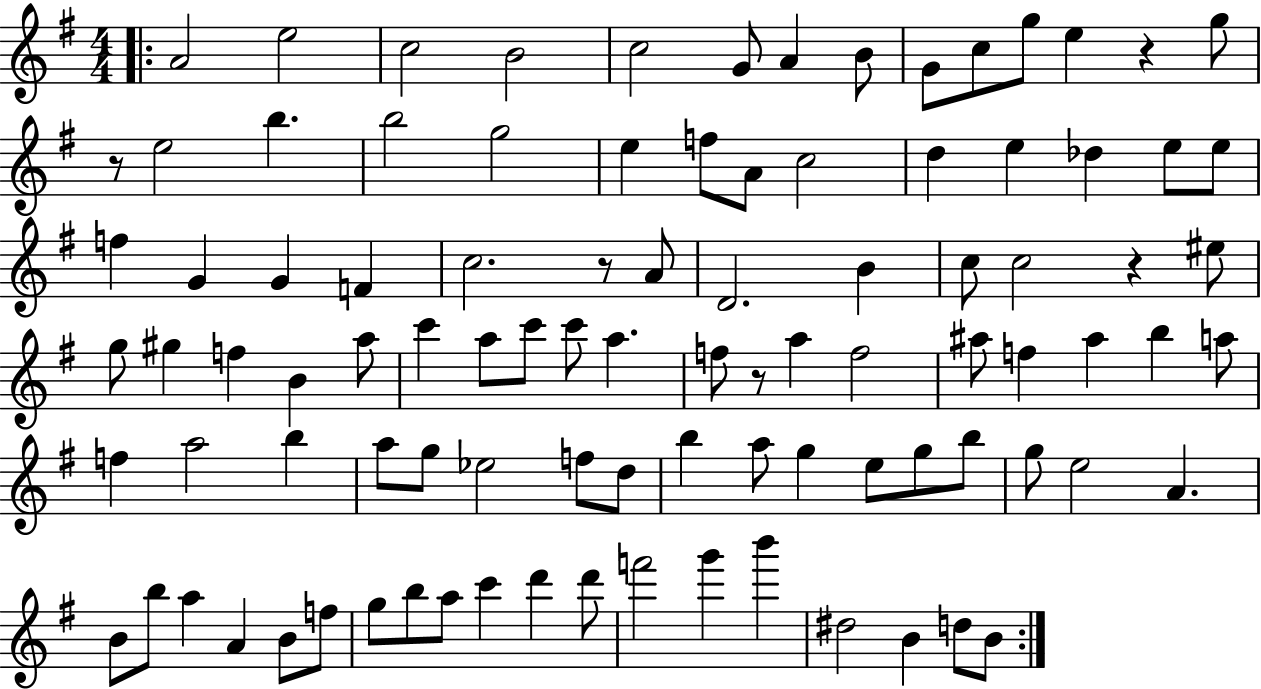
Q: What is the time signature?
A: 4/4